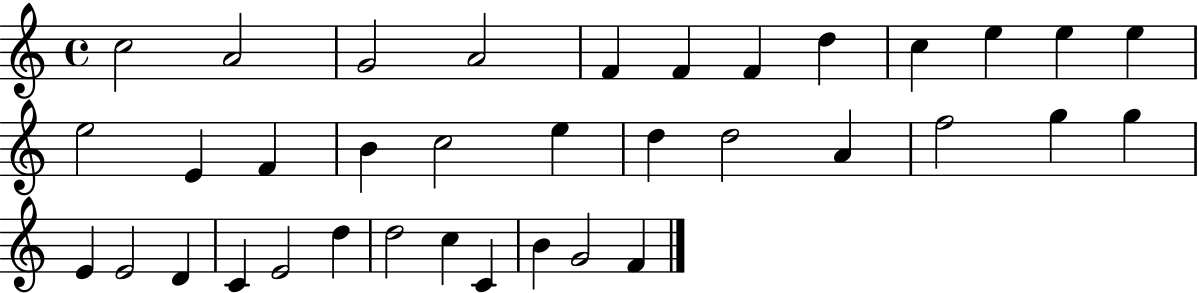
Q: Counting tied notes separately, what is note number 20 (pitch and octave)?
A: D5